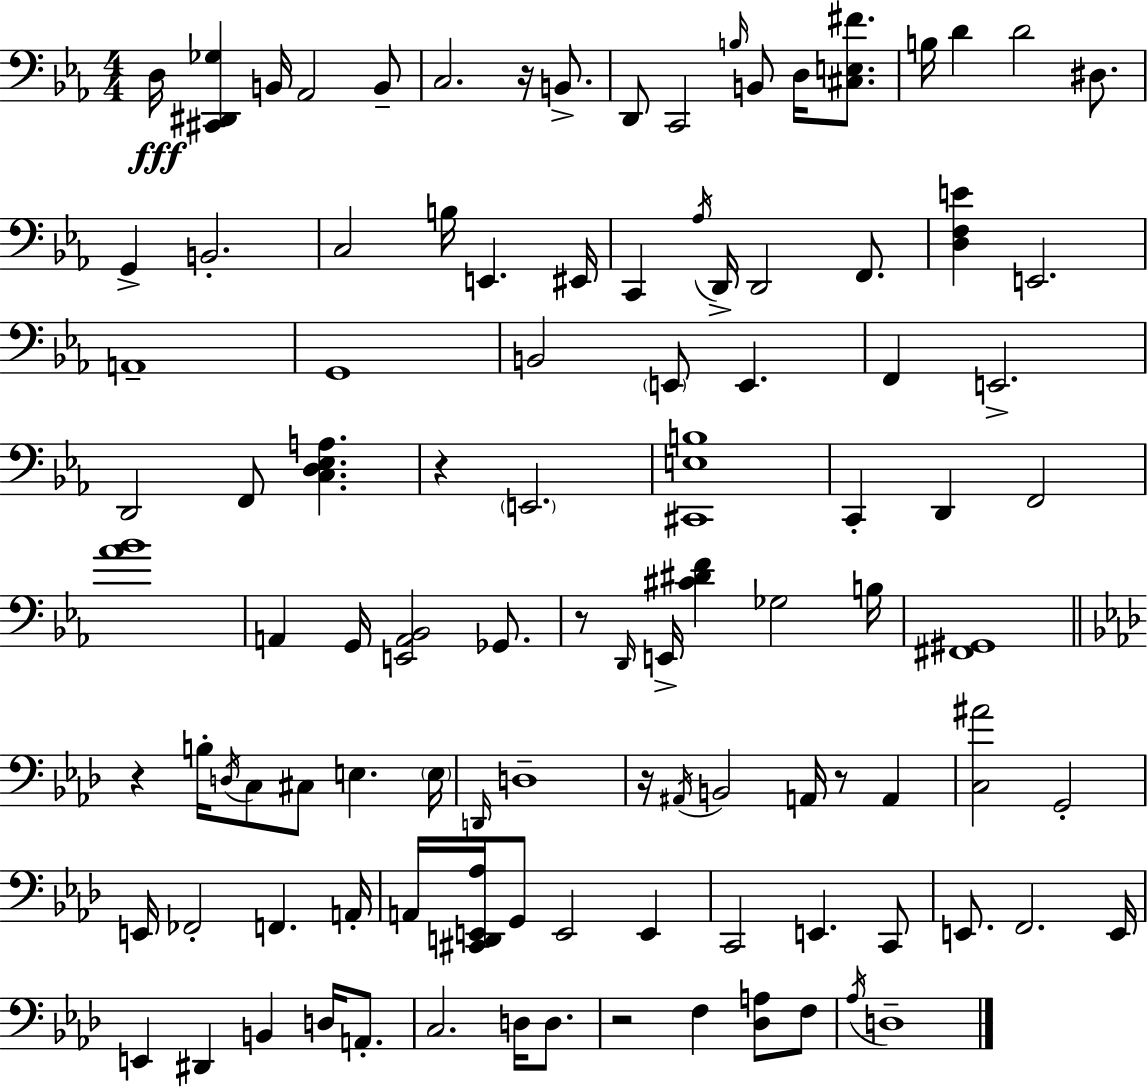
D3/s [C#2,D#2,Gb3]/q B2/s Ab2/h B2/e C3/h. R/s B2/e. D2/e C2/h {B3/s} B2/e D3/s [C#3,E3,F#4]/e. B3/s D4/q D4/h D#3/e. G2/q B2/h. C3/h B3/s E2/q. E#2/s C2/q {Ab3/s} D2/s D2/h F2/e. [D3,F3,E4]/q E2/h. A2/w G2/w B2/h E2/e E2/q. F2/q E2/h. D2/h F2/e [C3,D3,Eb3,A3]/q. R/q E2/h. [C#2,E3,B3]/w C2/q D2/q F2/h [Ab4,Bb4]/w A2/q G2/s [E2,A2,Bb2]/h Gb2/e. R/e {D2/s} E2/s [C#4,D#4,F4]/q Gb3/h B3/s [F#2,G#2]/w R/q B3/s {D3/s} C3/e C#3/e E3/q. E3/s {D2/s} D3/w R/s {A#2/s} B2/h A2/s R/e A2/q [C3,A#4]/h G2/h E2/s Fb2/h F2/q. A2/s A2/s [C#2,D2,E2,Ab3]/s G2/e E2/h E2/q C2/h E2/q. C2/e E2/e. F2/h. E2/s E2/q D#2/q B2/q D3/s A2/e. C3/h. D3/s D3/e. R/h F3/q [Db3,A3]/e F3/e {Ab3/s} D3/w